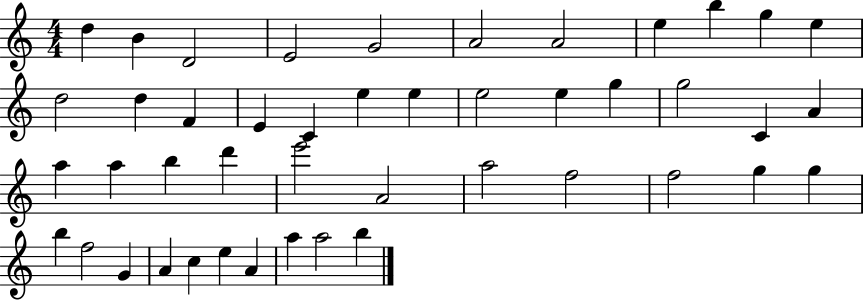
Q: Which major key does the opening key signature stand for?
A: C major